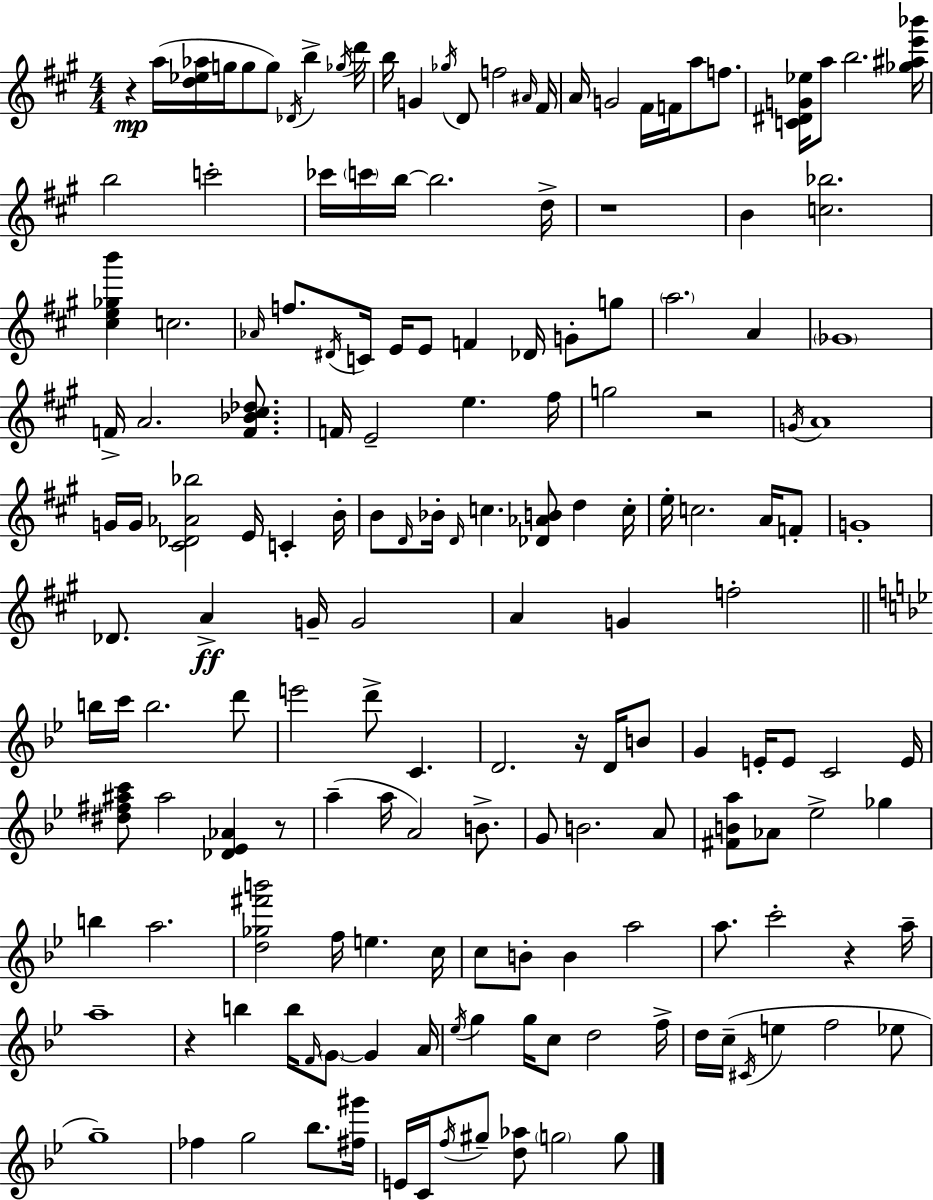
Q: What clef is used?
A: treble